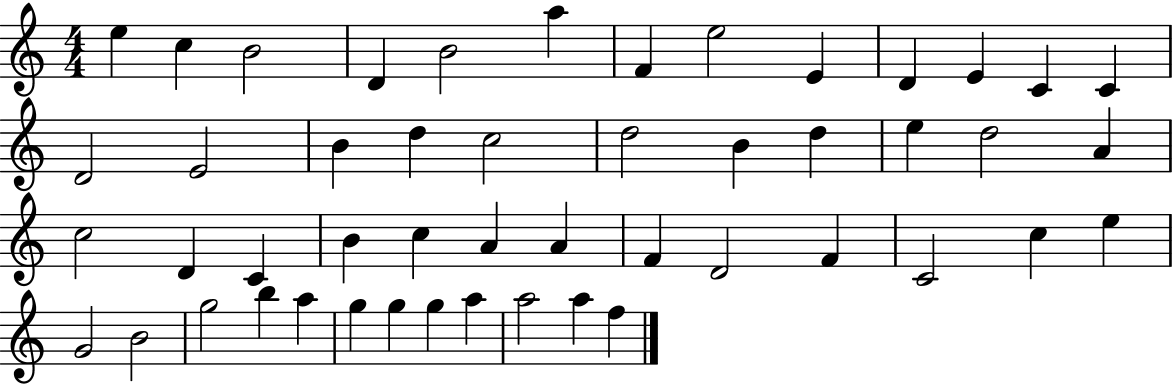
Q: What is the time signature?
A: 4/4